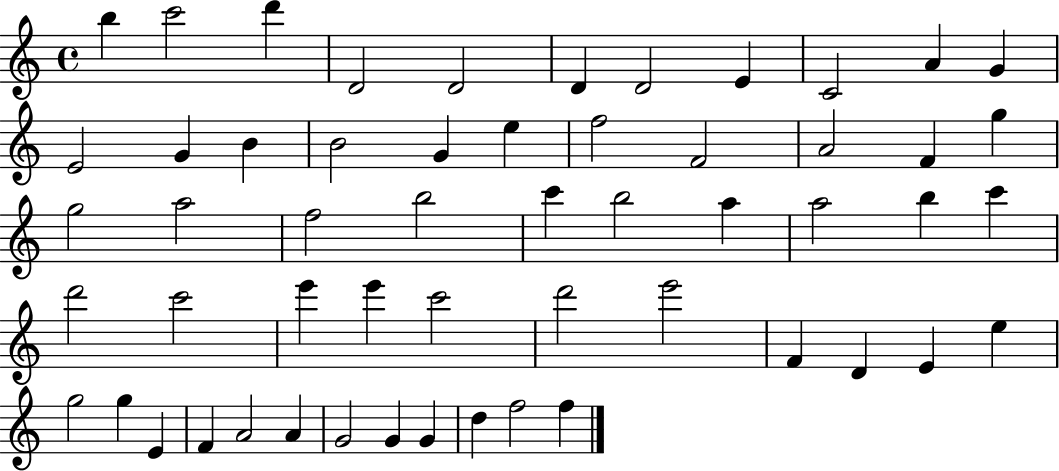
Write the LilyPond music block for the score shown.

{
  \clef treble
  \time 4/4
  \defaultTimeSignature
  \key c \major
  b''4 c'''2 d'''4 | d'2 d'2 | d'4 d'2 e'4 | c'2 a'4 g'4 | \break e'2 g'4 b'4 | b'2 g'4 e''4 | f''2 f'2 | a'2 f'4 g''4 | \break g''2 a''2 | f''2 b''2 | c'''4 b''2 a''4 | a''2 b''4 c'''4 | \break d'''2 c'''2 | e'''4 e'''4 c'''2 | d'''2 e'''2 | f'4 d'4 e'4 e''4 | \break g''2 g''4 e'4 | f'4 a'2 a'4 | g'2 g'4 g'4 | d''4 f''2 f''4 | \break \bar "|."
}